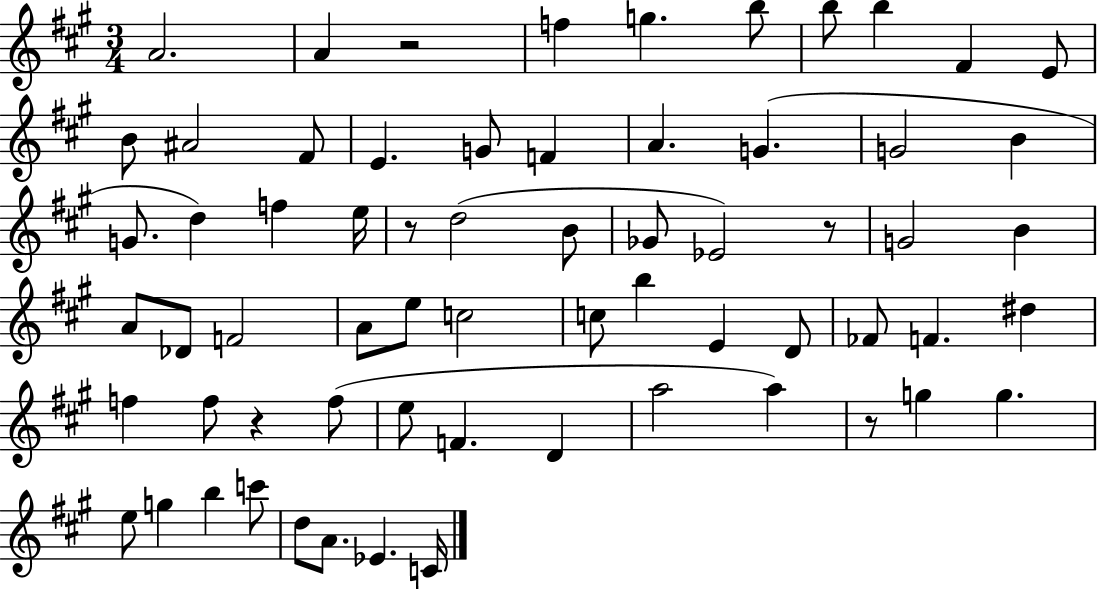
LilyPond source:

{
  \clef treble
  \numericTimeSignature
  \time 3/4
  \key a \major
  a'2. | a'4 r2 | f''4 g''4. b''8 | b''8 b''4 fis'4 e'8 | \break b'8 ais'2 fis'8 | e'4. g'8 f'4 | a'4. g'4.( | g'2 b'4 | \break g'8. d''4) f''4 e''16 | r8 d''2( b'8 | ges'8 ees'2) r8 | g'2 b'4 | \break a'8 des'8 f'2 | a'8 e''8 c''2 | c''8 b''4 e'4 d'8 | fes'8 f'4. dis''4 | \break f''4 f''8 r4 f''8( | e''8 f'4. d'4 | a''2 a''4) | r8 g''4 g''4. | \break e''8 g''4 b''4 c'''8 | d''8 a'8. ees'4. c'16 | \bar "|."
}